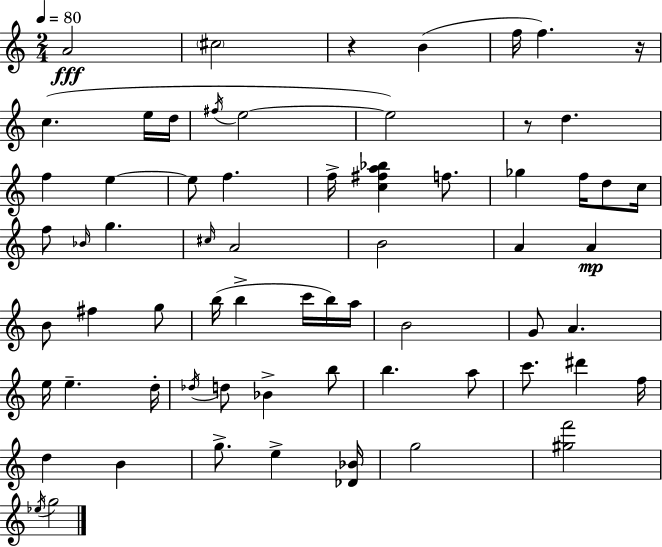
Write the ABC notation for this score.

X:1
T:
M:2/4
L:1/8
Q:1/4=80
K:Am
!fff!A4 | ^c4 | z2 (B2 | f/2 f3) z/2 |
(c3 e/2 d/2 | {/^f/2} e4- | e4) | z d3 |
f2 e2- | e f3 | !accent!f/2 [c^fa_b]2 =f3/2 | _g2 f/2 d c/2 |
f {_B/2} g3 | {^c/2} A4 | B4 | A2 !mp!A2 |
B ^f2 g | (b/2 !accent!b2 c'/2 b/2) a/2 | B4 | G A3 |
e/2 !tenuto!e3 .d/2 | {/_d/2} =d !accent!_B2 =b | b3 a | c'3/2 ^d'2 f/2 |
d2 B2 | !accent!g3/2 !accent!e2 [_D_B]/2 | g4 | [^gf']4 |
{/_e/2} g4 |]